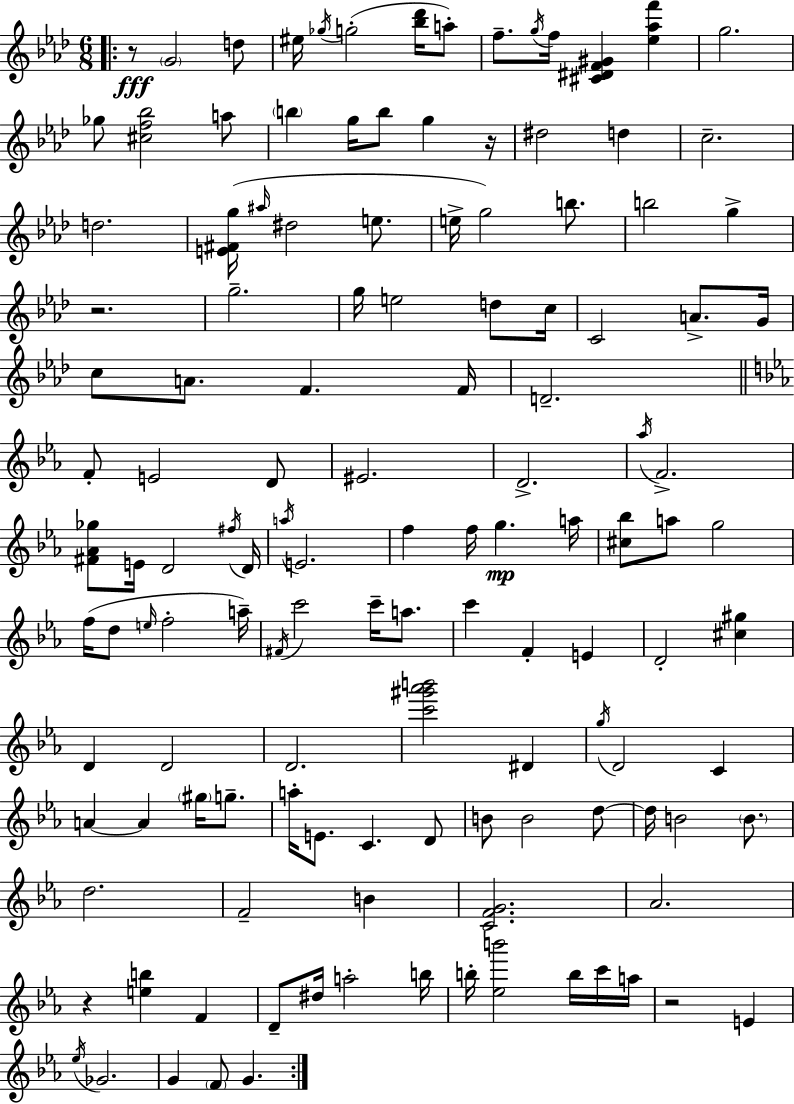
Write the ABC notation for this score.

X:1
T:
M:6/8
L:1/8
K:Ab
|: !fff!z G4 =d | ^e/2 {/_g/2} (.=g4 [bd']/2 .=a) | !tenuto!f3/2 {/g/2} f/2 [^C^DF^G]2 [eaf']2 | g6 |
_g [^cfb]4 =a | =b2 g/2 =b g2 z/2 | ^d4 =d2 | !tenuto!c6 |
=d6 | ([=E^Fg]/2 {^a/2} ^d4 =e3/2 | !accent!=e/2 g4) =b3/2 | =b4 !accent!g2 |
z6 | !tenuto!g6 | g/2 =e4 =d c/2 | C4 !accent!=A3/2 G/2 |
c =A3/2 F3 F/2 | !tenuto!=D6 ||
K:Eb
.F =E4 D | ^E6 | !accent!D6 | {/a/2} !accent!F6 |
[^FA_g] =E/2 D4 {/^f/2} D/2 | {/=a/2} =E6 | f2 f/2 !mp!g3 =a/2 | [^cb] =a g4 |
(f/2 d {=e/2} .f4 !tenuto!=a/2) | {/^F/2} c'4 !tenuto!c'/2 =a3/2 | c'2 .F2 =E2 | .D4 [^c^g]2 |
D2 D4 | D6 | [c'^g'a'=b']4 ^D2 | {/g/2} D4 C2 |
=A2- =A2 ^g/2 !tenuto!=g3/2 | .=a/2 =E3/2 C3 D | =B =B4 d- | d/2 =B4 =B3/2 |
d6 | !tenuto!F4 =B2 | [CFG]6 | A6 |
z2 [=e=b]2 F2 | !tenuto!D ^d/2 .=a4 =b/2 | .=b/2 [e=b']4 =b/2 c'/2 =a/2 | z4 =E2 |
{/e/2} _G6 | G2 F G3 :|